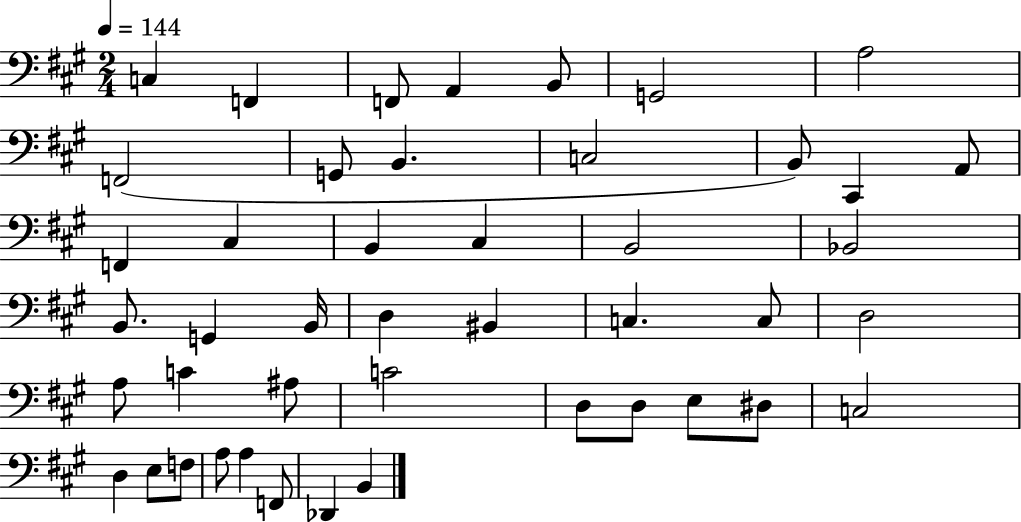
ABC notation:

X:1
T:
M:2/4
L:1/8
Q:1/4=144
K:A clef=bass
=C,2 =F,,2 | =F,, A,,2 B,, | =G,,4 | A,4 |
(=F,,4 | =G,, B,,3 | =C,4 | B,,) C,,2 A,, |
=F,,2 C,2 | B,,2 C,2 | B,,4 | _B,,4 |
B,,3/2 =G,,2 B,,/2 | D,2 ^B,,2 | =C,3 =C, | D,4 |
A, =C2 ^A, | =C4 | D, D, E, ^D, | =C,4 |
D,2 E, =F, | A, A,2 =F,, | _D,,2 B,,2 |]